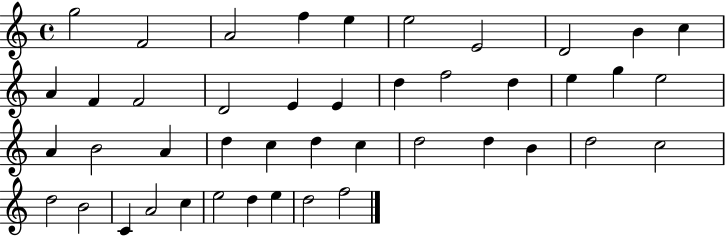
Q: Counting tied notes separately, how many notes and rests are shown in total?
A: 44